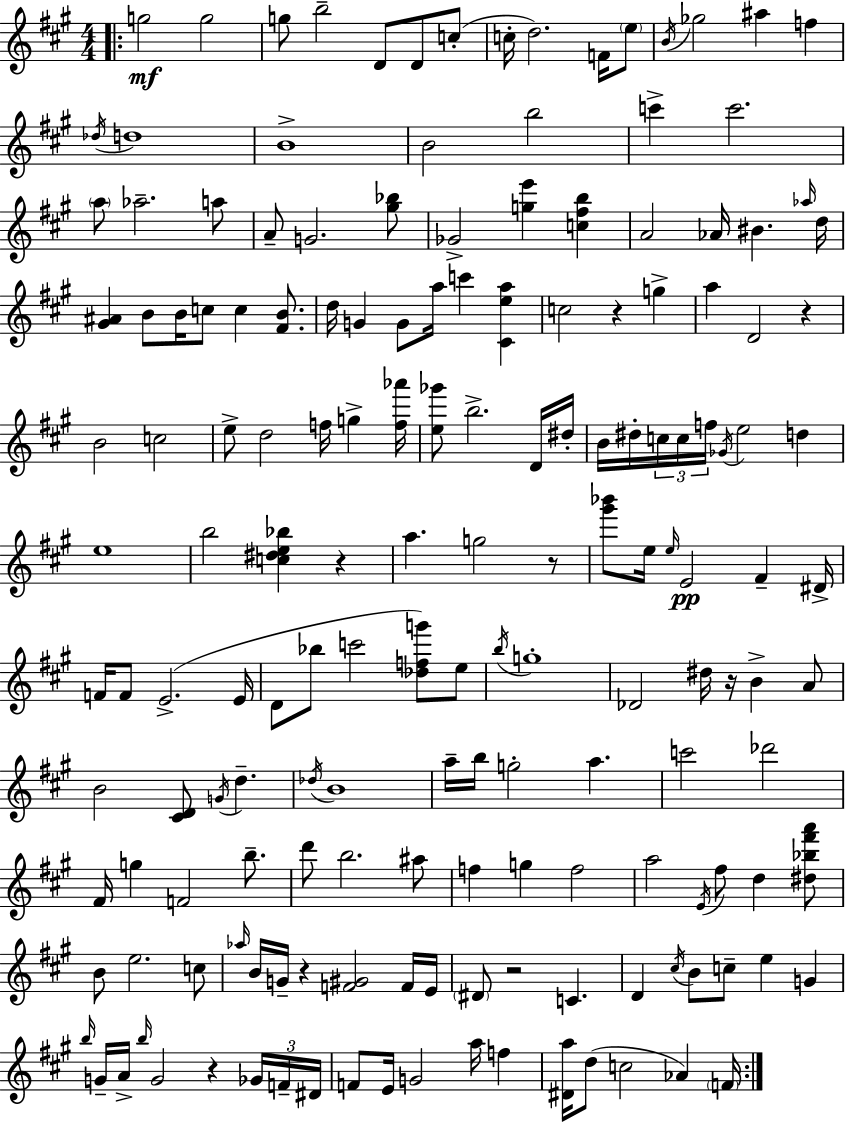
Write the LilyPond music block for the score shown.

{
  \clef treble
  \numericTimeSignature
  \time 4/4
  \key a \major
  \repeat volta 2 { \bar ".|:" g''2\mf g''2 | g''8 b''2-- d'8 d'8 c''8-.( | c''16-. d''2.) f'16 \parenthesize e''8 | \acciaccatura { b'16 } ges''2 ais''4 f''4 | \break \acciaccatura { des''16 } d''1 | b'1-> | b'2 b''2 | c'''4-> c'''2. | \break \parenthesize a''8 aes''2.-- a''8 | a'8-- g'2. <gis'' bes''>8 | ges'2-> <g'' e'''>4 <c'' fis'' b''>4 | a'2 aes'16 bis'4. \grace { aes''16 } d''16 | \break <gis' ais'>4 b'8 b'16 c''8 c''4 <fis' b'>8. | d''16 g'4 g'8 a''16 c'''4 <cis' e'' a''>4 | c''2 r4 g''4-> | a''4 d'2 r4 | \break b'2 c''2 | e''8-> d''2 f''16 g''4-> <f'' aes'''>16 | <e'' ges'''>8 b''2.-> d'16 dis''16-. | b'16 dis''16-. \tuplet 3/2 { c''16 c''16 f''16 } \acciaccatura { ges'16 } e''2 d''4 | \break e''1 | b''2 <c'' dis'' e'' bes''>4 r4 | a''4. g''2 r8 | <gis''' bes'''>8 e''16 \grace { e''16 } e'2\pp fis'4-- dis'16-> | \break f'16 f'8 e'2.->( e'16 | d'8 bes''8 c'''2 <des'' f'' g'''>8) e''8 | \acciaccatura { b''16 } g''1-. | des'2 dis''16 r16 b'4-> a'8 | \break b'2 <cis' d'>8 \acciaccatura { g'16 } d''4.-- | \acciaccatura { des''16 } b'1 | a''16-- b''16 g''2-. a''4. | c'''2 des'''2 | \break fis'16 g''4 f'2 b''8.-- | d'''8 b''2. ais''8 | f''4 g''4 f''2 | a''2 \acciaccatura { e'16 } fis''8 d''4 <dis'' bes'' fis''' a'''>8 | \break b'8 e''2. c''8 | \grace { aes''16 } b'16 g'16-- r4 <f' gis'>2 f'16 e'16 | \parenthesize dis'8 r2 c'4. | d'4 \acciaccatura { cis''16 } b'8 c''8-- e''4 g'4 | \break \grace { b''16 } g'16-- a'16-> \grace { b''16 } g'2 r4 \tuplet 3/2 { ges'16 f'16-- dis'16 } | f'8 e'16 g'2 a''16 f''4 | <dis' a''>16 d''8( c''2 aes'4) \parenthesize f'16 | }
}